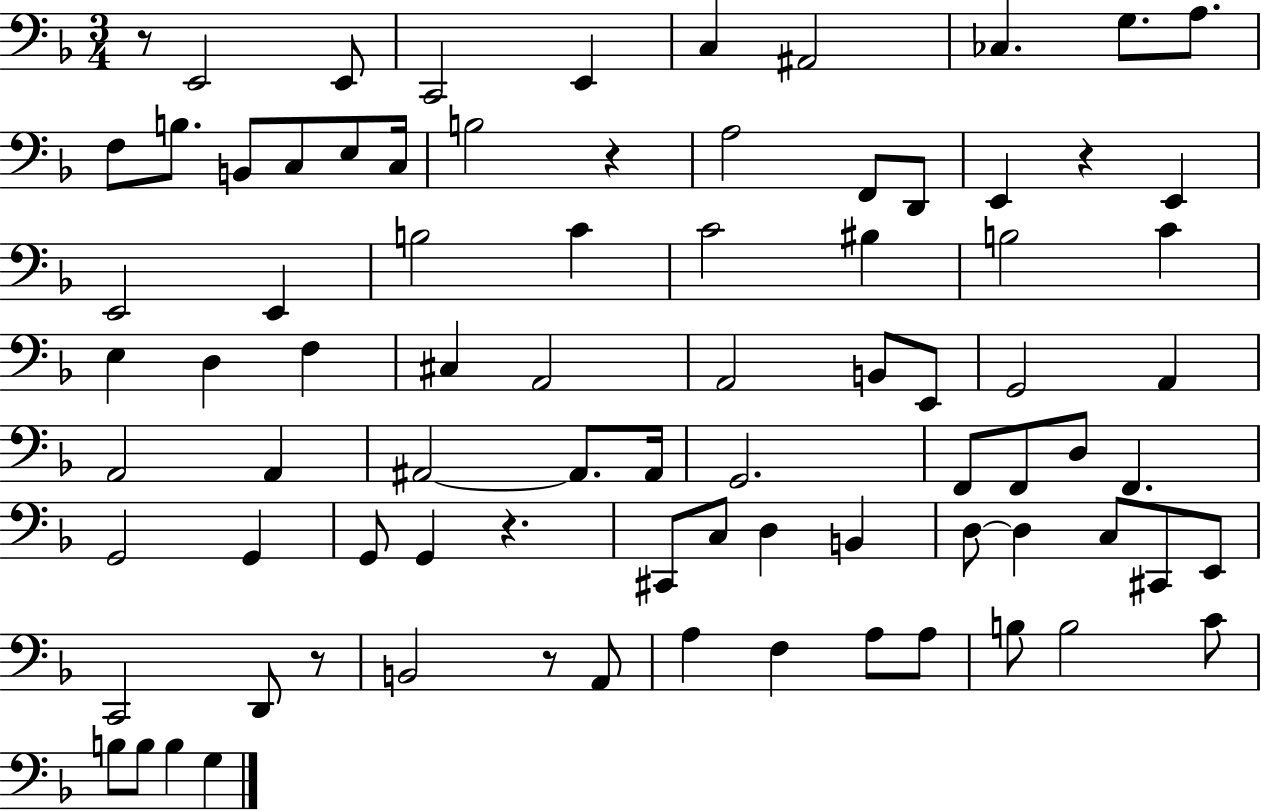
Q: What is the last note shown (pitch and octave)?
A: G3